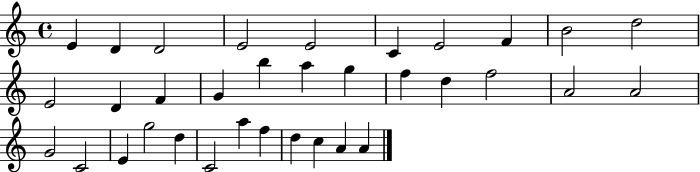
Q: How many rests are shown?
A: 0